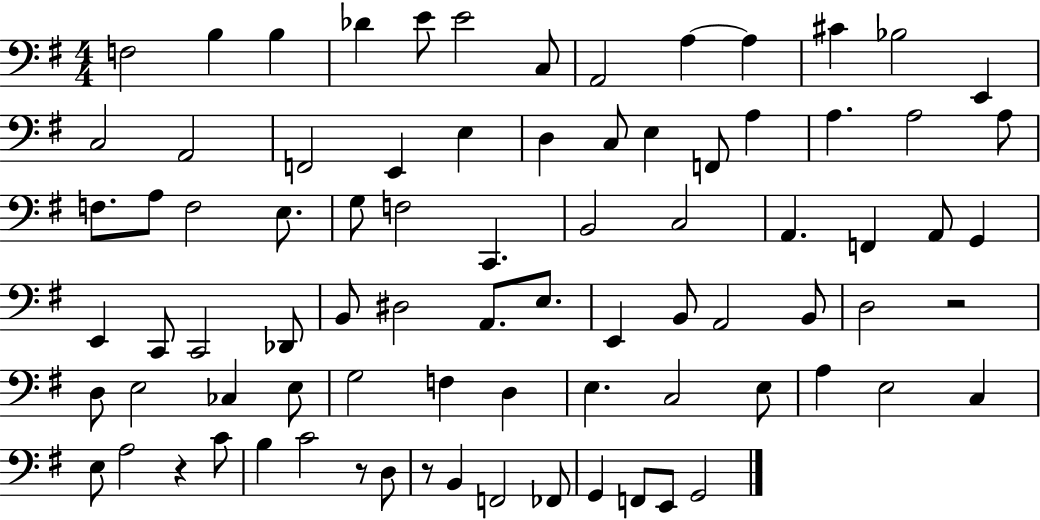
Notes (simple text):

F3/h B3/q B3/q Db4/q E4/e E4/h C3/e A2/h A3/q A3/q C#4/q Bb3/h E2/q C3/h A2/h F2/h E2/q E3/q D3/q C3/e E3/q F2/e A3/q A3/q. A3/h A3/e F3/e. A3/e F3/h E3/e. G3/e F3/h C2/q. B2/h C3/h A2/q. F2/q A2/e G2/q E2/q C2/e C2/h Db2/e B2/e D#3/h A2/e. E3/e. E2/q B2/e A2/h B2/e D3/h R/h D3/e E3/h Cb3/q E3/e G3/h F3/q D3/q E3/q. C3/h E3/e A3/q E3/h C3/q E3/e A3/h R/q C4/e B3/q C4/h R/e D3/e R/e B2/q F2/h Fb2/e G2/q F2/e E2/e G2/h